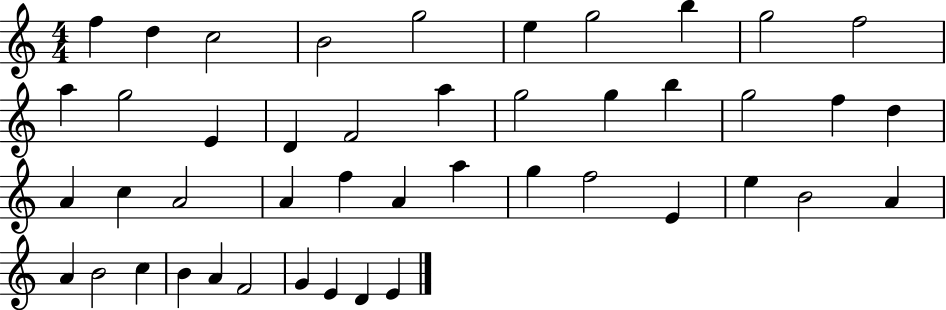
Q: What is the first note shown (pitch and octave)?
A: F5